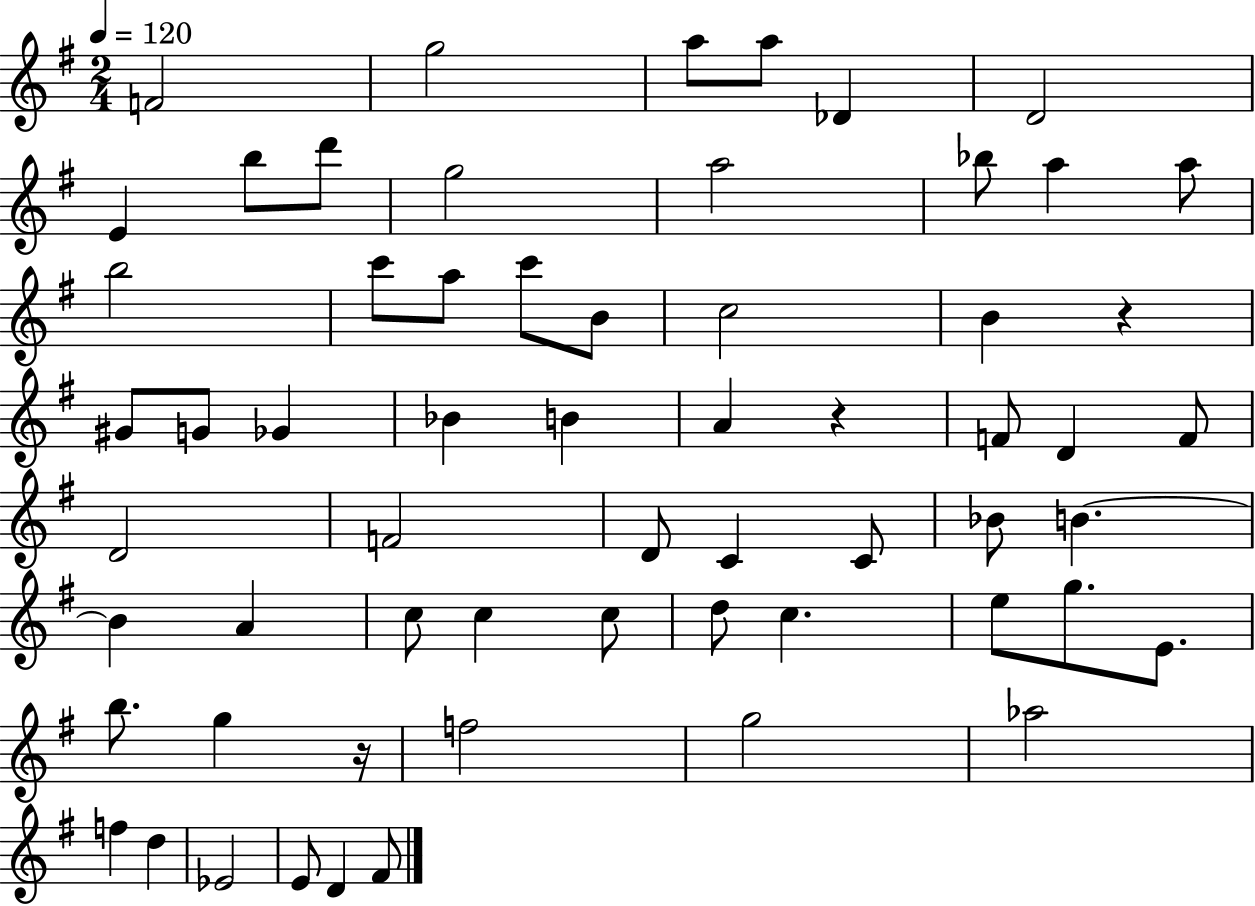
X:1
T:
M:2/4
L:1/8
Q:1/4=120
K:G
=F4 | g4 | a a _D2 | D4 |
E2 b d' | g4 | a4 | _b a2 a |
b4 | c' a c' B | c4 | B2 z2 |
^G =G _G2 | _B2 =B2 | A2 z2 | =F D2 =F |
D4 | =F4 | D C2 C | _B =B3- |
B2 A2 | c c2 c | d c3 | e g3/2 E3/2 |
b3/2 g2 z/2 | =f4 | g4 | _a4 |
=f2 d2 | _E4 | E D2 F |]